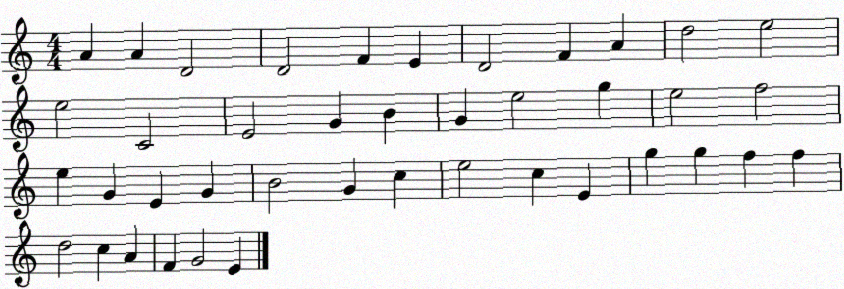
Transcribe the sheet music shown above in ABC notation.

X:1
T:
M:4/4
L:1/8
K:C
A2 A2 D4 | D4 F2 E2 | D4 F2 A2 | d4 e4 |
e4 C4 | E4 G2 B2 | G2 e4 g2 | e4 f4 |
e2 G2 E2 G2 | B4 G2 c2 | e4 c2 E2 | g2 g2 f2 f2 |
d4 c2 A2 | F2 G4 E2 |]